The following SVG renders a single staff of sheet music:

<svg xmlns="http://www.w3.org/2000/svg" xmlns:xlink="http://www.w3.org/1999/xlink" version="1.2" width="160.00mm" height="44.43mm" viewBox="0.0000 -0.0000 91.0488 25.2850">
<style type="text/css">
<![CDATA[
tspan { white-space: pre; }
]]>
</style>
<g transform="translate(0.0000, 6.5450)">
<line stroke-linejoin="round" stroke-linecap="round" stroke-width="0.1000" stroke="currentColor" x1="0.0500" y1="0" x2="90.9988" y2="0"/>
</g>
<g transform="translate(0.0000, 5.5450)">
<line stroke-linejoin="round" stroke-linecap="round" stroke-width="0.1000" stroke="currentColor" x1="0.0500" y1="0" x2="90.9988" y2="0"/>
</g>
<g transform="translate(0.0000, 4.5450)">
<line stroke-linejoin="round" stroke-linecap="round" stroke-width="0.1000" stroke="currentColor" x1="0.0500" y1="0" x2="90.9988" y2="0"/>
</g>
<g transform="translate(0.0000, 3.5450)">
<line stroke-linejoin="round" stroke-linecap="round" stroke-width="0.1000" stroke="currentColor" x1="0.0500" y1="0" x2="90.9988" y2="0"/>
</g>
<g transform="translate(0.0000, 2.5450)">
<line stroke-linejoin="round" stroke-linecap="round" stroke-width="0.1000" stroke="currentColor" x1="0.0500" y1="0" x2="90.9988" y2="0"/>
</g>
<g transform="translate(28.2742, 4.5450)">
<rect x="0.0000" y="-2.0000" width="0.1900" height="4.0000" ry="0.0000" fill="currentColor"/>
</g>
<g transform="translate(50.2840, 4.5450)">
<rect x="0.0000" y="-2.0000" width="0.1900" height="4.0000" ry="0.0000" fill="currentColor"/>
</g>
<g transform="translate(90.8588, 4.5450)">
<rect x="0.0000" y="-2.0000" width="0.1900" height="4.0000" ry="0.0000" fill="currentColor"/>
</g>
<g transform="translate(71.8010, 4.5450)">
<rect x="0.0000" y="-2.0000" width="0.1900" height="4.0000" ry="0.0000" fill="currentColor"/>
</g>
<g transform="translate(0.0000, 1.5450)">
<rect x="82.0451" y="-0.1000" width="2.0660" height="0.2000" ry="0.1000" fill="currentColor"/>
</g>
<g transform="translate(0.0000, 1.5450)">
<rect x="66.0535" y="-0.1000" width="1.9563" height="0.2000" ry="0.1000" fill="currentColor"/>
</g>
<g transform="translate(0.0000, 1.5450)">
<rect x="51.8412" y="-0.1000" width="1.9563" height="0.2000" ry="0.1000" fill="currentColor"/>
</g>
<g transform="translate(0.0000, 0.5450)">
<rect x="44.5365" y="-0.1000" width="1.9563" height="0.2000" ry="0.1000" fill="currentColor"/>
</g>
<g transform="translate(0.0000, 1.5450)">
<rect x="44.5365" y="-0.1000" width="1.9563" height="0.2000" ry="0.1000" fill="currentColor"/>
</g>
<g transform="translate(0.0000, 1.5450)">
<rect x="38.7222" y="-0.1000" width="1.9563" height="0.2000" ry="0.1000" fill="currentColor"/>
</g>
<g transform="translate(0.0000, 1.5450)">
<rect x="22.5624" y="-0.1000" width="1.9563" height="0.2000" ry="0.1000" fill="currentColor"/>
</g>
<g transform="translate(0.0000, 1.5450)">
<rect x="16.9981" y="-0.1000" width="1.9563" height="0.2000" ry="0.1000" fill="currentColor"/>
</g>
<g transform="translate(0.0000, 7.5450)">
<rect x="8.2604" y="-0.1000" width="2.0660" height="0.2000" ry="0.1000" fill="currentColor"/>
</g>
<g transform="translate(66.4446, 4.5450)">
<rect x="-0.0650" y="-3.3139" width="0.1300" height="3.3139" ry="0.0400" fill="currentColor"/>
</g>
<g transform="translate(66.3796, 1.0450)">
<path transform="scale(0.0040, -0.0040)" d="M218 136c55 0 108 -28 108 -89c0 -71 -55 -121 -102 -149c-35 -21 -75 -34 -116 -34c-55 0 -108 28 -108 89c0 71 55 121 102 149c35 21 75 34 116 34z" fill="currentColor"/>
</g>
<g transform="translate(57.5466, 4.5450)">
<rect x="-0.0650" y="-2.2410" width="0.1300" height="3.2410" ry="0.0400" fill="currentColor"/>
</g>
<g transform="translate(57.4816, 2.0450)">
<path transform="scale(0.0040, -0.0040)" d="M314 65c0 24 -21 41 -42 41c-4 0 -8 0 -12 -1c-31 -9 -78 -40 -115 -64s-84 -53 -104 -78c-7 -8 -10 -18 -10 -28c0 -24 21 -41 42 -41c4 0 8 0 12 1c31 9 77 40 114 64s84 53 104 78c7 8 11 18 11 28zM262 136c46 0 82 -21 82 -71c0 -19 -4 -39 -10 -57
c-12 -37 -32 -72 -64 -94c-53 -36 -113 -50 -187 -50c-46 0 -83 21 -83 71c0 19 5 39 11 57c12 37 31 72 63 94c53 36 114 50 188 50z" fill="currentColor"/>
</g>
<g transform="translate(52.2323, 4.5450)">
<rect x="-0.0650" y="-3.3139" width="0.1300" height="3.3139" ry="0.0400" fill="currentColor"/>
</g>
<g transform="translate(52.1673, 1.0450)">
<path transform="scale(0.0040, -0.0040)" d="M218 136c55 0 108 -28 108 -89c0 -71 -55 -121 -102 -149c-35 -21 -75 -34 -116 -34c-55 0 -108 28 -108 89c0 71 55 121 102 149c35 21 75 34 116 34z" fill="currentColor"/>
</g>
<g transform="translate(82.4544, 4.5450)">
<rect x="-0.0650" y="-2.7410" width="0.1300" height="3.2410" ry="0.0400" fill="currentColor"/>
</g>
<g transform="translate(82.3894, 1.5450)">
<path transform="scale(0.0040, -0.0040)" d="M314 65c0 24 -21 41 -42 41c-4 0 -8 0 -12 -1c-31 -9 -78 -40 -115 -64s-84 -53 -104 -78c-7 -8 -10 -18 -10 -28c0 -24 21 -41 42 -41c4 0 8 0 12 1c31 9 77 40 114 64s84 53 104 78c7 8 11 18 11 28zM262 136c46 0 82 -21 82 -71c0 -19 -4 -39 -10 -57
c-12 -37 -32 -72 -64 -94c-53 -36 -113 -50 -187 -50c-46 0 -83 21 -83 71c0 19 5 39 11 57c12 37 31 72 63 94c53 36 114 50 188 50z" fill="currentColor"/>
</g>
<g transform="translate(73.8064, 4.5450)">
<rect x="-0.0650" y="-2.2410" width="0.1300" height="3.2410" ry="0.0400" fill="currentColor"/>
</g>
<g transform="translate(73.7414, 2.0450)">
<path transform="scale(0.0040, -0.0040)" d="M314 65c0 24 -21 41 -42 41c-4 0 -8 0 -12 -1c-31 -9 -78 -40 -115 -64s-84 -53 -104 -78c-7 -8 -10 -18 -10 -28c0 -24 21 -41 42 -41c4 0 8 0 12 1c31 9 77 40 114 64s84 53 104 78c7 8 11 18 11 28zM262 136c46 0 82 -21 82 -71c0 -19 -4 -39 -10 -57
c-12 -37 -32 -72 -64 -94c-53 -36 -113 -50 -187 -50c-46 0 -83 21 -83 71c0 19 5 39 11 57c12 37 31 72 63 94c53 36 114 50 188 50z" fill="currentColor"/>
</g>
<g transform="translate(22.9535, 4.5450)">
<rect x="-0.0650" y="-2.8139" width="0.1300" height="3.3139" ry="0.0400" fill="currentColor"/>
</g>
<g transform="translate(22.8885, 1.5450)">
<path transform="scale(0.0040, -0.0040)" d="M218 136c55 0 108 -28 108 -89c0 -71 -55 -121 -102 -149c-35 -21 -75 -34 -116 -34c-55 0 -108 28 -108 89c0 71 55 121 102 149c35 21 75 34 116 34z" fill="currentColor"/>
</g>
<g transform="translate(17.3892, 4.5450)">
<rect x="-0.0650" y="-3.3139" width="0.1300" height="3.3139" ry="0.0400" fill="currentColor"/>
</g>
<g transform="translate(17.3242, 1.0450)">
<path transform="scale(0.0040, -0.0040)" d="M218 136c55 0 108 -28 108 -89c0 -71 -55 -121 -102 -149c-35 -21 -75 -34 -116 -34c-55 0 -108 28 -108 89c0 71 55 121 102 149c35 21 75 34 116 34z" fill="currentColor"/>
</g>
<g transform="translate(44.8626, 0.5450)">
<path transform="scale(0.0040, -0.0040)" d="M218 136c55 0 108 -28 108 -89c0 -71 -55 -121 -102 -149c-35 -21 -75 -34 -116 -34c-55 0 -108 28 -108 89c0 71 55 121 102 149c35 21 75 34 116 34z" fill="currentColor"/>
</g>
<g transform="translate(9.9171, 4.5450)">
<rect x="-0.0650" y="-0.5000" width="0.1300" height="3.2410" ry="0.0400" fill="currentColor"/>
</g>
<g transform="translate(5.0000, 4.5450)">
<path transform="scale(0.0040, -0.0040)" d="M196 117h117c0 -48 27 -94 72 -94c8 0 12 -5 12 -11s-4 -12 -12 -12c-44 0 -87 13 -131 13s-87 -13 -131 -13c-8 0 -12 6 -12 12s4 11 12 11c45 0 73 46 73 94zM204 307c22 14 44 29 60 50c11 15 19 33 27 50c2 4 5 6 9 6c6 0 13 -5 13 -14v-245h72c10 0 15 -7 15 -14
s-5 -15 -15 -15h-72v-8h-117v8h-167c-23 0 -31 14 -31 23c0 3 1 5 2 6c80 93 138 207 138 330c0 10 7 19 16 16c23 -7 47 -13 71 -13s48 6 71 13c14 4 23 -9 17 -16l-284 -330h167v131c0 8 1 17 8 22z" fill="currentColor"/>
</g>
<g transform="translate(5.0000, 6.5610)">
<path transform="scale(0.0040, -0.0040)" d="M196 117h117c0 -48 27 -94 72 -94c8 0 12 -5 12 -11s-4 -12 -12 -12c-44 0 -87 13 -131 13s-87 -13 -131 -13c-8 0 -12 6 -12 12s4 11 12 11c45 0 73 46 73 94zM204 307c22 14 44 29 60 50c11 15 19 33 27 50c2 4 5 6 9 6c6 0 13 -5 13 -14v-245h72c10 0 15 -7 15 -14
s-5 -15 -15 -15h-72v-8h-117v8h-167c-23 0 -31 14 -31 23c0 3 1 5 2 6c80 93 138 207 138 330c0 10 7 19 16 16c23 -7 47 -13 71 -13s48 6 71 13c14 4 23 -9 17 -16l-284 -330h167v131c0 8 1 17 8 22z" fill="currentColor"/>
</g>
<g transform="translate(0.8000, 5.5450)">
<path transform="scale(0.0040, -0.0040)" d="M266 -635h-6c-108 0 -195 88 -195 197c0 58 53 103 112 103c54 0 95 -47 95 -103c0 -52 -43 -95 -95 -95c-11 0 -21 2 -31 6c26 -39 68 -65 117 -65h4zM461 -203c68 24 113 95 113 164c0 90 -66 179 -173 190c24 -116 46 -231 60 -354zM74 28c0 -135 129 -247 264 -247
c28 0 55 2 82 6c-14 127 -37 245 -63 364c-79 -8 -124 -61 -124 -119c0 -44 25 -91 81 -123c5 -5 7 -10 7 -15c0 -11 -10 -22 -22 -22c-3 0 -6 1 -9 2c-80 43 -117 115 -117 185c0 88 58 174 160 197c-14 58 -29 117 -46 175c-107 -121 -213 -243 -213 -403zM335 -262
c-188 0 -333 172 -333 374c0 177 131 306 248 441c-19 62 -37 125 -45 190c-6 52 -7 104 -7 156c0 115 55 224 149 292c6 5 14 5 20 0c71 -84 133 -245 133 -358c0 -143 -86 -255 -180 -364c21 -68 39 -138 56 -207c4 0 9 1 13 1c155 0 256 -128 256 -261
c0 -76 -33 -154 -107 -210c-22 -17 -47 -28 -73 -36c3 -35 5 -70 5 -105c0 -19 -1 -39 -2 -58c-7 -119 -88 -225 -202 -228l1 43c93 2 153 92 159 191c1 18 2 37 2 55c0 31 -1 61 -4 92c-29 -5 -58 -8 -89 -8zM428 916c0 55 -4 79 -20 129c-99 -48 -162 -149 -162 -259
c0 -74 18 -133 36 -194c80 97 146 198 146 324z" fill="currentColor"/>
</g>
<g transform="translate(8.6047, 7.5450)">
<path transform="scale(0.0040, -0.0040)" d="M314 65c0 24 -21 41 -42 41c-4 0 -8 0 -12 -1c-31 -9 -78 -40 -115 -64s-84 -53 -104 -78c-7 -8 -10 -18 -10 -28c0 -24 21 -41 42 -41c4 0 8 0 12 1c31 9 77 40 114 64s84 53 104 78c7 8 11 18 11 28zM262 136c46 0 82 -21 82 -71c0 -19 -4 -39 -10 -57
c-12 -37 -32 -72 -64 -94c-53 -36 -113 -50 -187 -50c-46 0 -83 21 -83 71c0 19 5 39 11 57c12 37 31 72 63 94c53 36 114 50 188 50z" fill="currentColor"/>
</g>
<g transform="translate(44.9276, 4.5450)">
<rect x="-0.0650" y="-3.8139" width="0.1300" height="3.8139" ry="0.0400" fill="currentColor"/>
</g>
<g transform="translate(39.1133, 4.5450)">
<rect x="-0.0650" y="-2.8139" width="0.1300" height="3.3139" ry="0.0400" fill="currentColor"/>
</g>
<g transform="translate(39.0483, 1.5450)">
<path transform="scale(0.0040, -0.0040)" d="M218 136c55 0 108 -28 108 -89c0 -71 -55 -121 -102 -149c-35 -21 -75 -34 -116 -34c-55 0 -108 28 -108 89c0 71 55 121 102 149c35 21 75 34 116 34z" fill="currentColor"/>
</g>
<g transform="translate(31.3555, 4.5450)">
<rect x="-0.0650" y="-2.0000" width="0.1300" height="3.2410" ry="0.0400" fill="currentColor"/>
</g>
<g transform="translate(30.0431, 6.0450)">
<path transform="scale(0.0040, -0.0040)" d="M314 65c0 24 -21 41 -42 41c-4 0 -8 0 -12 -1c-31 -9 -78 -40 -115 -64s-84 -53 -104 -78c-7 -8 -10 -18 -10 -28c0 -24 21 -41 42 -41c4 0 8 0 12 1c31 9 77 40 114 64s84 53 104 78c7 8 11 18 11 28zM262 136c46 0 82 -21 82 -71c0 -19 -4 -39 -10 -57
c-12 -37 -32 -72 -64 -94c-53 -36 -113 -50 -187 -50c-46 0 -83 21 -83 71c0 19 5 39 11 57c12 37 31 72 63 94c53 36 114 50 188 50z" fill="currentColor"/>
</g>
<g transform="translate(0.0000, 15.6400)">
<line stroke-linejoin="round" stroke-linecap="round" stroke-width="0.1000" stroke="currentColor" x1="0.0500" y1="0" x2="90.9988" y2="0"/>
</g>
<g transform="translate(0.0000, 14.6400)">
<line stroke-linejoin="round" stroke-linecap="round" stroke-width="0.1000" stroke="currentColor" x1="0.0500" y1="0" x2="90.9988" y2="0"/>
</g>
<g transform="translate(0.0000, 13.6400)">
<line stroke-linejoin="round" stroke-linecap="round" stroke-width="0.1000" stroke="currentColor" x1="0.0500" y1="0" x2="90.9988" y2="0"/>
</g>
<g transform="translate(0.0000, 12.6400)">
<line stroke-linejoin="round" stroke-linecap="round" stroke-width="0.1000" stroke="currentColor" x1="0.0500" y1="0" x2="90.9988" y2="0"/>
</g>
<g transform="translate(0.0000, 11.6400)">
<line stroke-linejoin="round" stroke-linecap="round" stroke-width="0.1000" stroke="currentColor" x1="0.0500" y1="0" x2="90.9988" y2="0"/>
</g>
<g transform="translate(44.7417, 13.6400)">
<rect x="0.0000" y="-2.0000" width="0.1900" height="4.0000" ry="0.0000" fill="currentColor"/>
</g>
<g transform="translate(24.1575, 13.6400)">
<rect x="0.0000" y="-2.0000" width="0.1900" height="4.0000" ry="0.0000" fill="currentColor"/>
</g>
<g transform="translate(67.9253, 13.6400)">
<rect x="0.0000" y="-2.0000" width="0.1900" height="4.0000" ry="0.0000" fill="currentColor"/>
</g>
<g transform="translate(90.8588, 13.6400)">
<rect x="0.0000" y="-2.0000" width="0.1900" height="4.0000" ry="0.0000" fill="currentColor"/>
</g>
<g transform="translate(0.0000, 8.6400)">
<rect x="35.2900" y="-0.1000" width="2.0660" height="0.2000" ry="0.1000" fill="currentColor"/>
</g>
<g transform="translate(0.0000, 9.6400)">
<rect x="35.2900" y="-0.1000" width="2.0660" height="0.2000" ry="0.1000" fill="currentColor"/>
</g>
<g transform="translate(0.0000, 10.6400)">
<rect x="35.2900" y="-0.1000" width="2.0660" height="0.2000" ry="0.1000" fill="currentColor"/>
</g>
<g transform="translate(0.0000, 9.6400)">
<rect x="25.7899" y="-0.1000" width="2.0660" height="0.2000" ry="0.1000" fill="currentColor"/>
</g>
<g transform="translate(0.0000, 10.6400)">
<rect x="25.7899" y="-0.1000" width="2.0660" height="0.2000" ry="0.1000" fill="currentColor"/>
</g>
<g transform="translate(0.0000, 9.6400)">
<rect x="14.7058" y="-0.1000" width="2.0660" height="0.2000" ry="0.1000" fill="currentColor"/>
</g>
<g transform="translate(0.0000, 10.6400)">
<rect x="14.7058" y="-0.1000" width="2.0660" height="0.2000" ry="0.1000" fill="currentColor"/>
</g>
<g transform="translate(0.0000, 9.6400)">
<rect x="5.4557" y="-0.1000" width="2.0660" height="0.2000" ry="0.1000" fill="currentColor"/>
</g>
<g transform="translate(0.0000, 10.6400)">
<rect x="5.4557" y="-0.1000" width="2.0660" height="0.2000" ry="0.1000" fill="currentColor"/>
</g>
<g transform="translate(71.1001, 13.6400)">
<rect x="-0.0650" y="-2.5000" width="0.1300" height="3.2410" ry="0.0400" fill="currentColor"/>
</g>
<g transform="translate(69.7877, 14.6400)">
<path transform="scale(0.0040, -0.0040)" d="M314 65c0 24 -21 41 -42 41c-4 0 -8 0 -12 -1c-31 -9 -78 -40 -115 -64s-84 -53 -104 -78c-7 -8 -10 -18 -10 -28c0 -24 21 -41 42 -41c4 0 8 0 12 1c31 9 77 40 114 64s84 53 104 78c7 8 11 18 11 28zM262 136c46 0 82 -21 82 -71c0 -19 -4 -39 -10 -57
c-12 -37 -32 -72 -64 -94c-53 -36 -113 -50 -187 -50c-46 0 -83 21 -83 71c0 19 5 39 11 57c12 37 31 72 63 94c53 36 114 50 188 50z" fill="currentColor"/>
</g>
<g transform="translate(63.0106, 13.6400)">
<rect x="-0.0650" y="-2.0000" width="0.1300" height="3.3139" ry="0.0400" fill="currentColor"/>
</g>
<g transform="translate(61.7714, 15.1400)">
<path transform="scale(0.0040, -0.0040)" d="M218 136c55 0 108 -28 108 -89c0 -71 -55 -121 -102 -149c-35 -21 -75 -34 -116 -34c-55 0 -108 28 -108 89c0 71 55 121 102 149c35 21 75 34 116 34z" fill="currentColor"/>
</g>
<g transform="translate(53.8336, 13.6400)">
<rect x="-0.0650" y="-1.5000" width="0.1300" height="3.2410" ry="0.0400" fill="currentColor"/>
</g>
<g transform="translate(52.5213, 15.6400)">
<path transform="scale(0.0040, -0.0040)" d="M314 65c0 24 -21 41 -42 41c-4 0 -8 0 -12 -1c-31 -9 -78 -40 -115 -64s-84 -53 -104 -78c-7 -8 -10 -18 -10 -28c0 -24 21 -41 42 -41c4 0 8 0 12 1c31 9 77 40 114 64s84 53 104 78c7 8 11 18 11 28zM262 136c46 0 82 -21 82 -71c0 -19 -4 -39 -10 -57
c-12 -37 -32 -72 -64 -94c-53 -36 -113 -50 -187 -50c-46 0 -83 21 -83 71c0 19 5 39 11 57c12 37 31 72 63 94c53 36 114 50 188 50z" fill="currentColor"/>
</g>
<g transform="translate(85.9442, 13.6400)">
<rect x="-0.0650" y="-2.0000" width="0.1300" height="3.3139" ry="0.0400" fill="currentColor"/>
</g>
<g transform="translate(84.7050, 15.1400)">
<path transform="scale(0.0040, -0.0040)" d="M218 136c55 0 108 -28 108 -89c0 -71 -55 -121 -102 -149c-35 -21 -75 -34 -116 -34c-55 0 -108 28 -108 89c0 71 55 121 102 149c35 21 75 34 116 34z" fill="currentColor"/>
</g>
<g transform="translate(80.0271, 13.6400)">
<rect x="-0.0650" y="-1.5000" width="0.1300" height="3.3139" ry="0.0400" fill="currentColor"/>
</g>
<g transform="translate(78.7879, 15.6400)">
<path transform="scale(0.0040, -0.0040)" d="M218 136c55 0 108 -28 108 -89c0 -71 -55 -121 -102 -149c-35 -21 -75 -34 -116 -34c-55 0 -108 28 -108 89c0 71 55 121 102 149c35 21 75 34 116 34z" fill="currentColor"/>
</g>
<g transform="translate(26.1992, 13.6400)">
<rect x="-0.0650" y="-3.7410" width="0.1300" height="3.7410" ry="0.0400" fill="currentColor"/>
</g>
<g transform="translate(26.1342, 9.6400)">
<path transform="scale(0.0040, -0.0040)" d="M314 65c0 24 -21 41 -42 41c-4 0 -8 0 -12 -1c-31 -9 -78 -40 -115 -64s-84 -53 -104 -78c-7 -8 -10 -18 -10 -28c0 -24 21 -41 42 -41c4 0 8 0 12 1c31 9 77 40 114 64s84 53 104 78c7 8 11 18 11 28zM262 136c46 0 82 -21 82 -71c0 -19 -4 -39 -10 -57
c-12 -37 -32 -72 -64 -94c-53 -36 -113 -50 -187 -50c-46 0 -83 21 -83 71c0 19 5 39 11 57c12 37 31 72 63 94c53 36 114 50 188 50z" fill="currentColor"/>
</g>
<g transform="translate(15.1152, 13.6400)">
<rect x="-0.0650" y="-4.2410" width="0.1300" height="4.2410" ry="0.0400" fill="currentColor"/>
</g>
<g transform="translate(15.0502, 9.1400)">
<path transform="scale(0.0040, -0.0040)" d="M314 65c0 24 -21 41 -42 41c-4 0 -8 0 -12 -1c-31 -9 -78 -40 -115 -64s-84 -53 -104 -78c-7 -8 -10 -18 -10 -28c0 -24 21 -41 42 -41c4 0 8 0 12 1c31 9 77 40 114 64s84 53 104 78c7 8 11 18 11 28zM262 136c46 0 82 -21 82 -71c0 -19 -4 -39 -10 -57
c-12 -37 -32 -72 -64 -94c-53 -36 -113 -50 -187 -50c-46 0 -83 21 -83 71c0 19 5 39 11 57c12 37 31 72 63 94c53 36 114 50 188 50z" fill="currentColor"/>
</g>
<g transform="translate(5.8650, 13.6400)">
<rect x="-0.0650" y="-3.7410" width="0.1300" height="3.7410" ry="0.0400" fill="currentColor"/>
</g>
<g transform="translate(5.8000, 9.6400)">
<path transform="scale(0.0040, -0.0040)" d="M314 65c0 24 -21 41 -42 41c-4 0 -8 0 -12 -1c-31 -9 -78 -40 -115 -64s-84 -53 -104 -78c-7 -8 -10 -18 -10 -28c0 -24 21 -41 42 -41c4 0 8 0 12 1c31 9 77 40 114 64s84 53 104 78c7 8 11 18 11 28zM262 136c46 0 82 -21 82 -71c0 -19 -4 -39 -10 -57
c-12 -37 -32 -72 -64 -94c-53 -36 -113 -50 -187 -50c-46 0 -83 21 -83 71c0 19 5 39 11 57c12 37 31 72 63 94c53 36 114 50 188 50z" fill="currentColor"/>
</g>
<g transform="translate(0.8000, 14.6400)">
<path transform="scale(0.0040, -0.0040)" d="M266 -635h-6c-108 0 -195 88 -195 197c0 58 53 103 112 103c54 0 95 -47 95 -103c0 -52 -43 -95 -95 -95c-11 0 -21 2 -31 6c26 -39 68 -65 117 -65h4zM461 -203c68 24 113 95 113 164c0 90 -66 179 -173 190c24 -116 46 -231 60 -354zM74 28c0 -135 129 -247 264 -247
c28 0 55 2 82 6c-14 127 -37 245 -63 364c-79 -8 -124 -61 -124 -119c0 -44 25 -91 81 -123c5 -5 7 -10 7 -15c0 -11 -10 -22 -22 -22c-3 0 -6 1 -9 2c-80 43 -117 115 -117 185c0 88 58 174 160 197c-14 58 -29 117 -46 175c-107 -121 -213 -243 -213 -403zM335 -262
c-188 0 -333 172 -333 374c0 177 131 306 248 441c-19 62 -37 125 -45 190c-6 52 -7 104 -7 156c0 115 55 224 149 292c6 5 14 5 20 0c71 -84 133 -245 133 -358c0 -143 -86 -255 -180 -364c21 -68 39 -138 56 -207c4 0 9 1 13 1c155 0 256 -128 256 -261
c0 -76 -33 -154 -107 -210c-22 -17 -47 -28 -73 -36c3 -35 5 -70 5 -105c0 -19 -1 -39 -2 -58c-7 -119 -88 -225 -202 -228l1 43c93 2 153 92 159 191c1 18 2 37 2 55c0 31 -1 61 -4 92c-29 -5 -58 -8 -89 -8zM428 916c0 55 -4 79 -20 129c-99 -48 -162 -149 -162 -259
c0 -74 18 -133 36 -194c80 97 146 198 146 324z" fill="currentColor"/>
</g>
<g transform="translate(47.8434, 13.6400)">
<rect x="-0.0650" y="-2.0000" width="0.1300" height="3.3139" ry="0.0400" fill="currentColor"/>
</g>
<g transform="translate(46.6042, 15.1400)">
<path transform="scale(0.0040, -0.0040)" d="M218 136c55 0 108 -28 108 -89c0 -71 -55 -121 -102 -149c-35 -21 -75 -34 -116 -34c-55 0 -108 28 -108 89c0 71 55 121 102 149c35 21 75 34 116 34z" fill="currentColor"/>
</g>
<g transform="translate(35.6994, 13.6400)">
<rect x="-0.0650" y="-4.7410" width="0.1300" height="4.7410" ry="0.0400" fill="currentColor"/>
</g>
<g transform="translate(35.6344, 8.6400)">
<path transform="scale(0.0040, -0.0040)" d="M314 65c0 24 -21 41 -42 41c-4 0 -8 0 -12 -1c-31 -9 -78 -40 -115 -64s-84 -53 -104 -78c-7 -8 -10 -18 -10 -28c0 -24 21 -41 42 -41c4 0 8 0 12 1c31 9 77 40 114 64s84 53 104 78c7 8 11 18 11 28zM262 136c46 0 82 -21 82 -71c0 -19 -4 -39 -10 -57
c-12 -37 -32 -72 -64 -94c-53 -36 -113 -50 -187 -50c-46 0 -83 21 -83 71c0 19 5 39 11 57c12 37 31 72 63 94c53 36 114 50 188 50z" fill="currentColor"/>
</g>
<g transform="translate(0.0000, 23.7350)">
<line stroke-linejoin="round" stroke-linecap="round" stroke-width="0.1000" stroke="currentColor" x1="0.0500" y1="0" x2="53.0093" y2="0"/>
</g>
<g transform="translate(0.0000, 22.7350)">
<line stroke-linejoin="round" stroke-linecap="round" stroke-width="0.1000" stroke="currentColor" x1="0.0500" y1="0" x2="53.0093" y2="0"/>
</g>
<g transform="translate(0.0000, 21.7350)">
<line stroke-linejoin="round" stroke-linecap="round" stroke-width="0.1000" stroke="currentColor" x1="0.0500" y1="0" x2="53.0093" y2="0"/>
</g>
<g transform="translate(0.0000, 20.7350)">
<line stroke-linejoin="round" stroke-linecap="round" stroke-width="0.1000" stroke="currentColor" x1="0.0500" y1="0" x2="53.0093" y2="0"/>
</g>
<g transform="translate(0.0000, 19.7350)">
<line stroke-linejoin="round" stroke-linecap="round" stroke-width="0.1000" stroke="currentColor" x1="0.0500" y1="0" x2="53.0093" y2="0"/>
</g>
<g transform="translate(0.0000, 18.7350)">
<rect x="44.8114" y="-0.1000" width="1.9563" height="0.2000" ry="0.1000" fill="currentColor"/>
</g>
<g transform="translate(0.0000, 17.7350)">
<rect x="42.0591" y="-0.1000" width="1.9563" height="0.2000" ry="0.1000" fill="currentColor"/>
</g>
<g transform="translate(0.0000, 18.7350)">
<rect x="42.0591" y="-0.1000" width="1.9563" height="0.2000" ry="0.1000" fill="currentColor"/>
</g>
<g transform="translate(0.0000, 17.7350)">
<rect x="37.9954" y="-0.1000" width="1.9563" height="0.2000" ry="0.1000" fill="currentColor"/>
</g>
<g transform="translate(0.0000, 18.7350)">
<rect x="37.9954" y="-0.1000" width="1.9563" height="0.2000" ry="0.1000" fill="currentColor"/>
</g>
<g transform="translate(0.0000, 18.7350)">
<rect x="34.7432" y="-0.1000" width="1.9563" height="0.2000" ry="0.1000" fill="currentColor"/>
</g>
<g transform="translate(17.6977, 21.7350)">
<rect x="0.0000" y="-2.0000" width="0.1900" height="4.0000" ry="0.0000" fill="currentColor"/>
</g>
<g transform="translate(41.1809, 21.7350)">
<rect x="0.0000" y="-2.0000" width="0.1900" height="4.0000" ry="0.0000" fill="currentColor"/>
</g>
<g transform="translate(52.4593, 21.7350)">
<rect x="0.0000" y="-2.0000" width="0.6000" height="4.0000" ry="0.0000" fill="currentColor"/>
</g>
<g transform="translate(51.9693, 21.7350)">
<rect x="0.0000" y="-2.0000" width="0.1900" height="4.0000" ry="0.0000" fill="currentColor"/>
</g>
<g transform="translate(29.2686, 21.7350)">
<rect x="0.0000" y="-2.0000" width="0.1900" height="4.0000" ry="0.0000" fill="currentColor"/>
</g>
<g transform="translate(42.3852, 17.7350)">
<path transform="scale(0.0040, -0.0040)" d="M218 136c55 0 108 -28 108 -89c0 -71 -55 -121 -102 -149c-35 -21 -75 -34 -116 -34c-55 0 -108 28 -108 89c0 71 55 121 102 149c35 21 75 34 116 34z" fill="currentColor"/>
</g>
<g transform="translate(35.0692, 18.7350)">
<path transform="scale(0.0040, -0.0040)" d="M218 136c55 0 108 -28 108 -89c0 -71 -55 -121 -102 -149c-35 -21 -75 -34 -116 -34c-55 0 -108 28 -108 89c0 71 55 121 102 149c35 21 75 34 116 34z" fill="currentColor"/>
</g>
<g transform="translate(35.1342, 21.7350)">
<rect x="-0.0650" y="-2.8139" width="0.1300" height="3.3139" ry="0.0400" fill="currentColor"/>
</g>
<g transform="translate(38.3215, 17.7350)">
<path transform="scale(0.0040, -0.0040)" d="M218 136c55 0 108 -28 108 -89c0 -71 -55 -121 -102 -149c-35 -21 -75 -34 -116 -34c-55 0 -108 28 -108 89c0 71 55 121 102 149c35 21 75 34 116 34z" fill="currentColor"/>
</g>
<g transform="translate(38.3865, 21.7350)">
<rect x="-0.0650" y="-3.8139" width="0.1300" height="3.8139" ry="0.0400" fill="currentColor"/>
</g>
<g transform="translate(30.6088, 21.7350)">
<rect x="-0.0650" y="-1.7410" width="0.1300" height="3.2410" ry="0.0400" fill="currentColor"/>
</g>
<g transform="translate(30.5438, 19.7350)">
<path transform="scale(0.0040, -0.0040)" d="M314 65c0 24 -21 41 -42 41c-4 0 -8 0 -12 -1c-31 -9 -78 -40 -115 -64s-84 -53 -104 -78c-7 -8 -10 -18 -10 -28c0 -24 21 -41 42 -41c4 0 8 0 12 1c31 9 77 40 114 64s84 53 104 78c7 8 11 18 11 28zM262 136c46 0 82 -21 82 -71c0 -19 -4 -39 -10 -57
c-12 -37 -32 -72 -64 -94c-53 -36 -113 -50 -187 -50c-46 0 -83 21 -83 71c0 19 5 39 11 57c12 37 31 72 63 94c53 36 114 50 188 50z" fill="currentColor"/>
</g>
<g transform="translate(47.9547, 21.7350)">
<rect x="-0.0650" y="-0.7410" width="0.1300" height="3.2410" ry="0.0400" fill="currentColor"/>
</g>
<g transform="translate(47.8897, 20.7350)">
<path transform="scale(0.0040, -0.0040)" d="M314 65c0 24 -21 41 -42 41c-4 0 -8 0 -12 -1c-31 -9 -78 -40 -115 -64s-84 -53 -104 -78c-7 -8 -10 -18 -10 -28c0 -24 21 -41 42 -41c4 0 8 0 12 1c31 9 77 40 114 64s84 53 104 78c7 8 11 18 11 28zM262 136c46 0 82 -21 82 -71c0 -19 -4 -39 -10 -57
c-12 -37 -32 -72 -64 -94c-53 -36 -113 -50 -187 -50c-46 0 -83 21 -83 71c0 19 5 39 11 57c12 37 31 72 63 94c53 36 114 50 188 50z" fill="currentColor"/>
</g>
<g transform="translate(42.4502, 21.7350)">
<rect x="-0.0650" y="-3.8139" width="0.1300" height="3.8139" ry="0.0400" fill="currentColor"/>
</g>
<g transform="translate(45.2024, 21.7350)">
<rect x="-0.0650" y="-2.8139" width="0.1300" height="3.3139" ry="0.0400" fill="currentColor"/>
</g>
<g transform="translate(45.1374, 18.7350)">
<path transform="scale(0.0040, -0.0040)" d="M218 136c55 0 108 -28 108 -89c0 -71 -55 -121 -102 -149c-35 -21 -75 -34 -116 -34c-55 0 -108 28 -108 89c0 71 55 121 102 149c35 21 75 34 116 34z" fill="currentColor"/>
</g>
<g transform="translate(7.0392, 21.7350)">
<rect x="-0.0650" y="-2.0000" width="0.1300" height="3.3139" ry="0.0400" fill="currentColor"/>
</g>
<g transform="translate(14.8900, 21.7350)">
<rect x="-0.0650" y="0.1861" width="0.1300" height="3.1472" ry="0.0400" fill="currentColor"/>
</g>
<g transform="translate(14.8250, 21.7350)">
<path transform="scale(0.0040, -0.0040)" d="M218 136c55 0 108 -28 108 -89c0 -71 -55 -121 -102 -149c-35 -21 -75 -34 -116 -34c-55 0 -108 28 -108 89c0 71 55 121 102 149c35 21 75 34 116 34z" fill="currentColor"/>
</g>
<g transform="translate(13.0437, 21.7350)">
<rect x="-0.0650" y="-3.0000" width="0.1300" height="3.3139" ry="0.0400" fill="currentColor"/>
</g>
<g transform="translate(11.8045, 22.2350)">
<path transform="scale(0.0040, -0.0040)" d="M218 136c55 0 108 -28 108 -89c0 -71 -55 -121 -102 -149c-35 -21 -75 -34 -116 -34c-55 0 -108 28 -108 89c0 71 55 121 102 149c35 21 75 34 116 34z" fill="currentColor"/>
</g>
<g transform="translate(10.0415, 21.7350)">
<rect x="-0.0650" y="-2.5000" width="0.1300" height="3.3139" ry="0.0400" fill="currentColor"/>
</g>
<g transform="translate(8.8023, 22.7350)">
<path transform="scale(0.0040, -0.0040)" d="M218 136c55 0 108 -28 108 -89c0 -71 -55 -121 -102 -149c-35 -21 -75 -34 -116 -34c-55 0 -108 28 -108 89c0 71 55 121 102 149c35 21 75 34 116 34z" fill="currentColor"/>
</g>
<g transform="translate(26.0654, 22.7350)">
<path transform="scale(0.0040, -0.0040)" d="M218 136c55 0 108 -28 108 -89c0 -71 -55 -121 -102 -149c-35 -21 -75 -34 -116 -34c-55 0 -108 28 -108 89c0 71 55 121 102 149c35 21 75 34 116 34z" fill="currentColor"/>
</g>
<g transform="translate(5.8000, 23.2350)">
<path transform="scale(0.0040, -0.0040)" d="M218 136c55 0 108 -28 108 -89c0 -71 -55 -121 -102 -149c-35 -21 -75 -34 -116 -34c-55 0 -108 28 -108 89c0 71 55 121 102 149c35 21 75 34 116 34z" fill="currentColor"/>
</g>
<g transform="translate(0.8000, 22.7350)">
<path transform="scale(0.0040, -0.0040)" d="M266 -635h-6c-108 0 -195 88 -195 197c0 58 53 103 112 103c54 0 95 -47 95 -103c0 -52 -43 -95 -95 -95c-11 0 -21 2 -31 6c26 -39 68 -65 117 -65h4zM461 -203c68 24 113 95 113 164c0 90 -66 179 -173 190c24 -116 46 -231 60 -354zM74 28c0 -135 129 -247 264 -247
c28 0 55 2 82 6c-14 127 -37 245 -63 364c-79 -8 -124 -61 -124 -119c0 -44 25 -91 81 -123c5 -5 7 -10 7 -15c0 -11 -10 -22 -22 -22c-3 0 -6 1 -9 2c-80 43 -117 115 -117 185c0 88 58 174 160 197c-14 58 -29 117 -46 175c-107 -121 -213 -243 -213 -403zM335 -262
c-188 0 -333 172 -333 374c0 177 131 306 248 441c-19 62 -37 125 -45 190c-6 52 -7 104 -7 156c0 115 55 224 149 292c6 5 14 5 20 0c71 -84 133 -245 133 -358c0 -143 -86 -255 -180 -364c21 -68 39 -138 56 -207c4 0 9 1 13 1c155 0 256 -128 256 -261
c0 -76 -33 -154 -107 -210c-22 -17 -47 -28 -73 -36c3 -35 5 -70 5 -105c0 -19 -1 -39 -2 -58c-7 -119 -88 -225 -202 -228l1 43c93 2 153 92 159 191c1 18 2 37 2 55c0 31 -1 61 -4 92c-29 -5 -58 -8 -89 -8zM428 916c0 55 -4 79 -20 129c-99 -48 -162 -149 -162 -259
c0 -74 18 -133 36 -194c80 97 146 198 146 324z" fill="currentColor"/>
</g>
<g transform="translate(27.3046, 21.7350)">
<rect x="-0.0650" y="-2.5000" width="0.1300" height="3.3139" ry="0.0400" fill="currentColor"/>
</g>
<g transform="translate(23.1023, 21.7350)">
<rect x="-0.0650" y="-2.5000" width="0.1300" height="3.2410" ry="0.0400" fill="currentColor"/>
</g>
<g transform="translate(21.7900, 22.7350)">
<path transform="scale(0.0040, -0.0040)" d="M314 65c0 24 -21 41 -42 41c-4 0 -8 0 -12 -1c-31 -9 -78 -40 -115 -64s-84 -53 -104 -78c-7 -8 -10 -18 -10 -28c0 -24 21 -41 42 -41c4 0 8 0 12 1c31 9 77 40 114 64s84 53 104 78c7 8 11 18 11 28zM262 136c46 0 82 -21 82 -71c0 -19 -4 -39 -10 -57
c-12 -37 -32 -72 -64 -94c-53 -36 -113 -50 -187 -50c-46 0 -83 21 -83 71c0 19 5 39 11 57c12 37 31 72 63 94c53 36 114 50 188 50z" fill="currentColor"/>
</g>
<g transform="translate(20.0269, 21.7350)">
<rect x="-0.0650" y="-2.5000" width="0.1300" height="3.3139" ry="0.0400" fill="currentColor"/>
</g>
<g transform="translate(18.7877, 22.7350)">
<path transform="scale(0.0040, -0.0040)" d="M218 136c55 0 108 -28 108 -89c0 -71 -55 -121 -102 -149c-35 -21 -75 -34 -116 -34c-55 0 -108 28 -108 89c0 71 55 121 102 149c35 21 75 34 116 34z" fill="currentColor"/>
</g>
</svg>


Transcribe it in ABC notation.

X:1
T:
M:4/4
L:1/8
K:C
C4 b2 a2 | F4 a2 c'2 | b2 g4 b2 | g4 a4 |
c'4 d'4 | c'4 e'4 | F2 E4 F2 | G4 E2 F2 |
F2 G2 A2 B2 | G2 G4 G2 | f4 a2 c'2 | c'2 a2 d4 |]